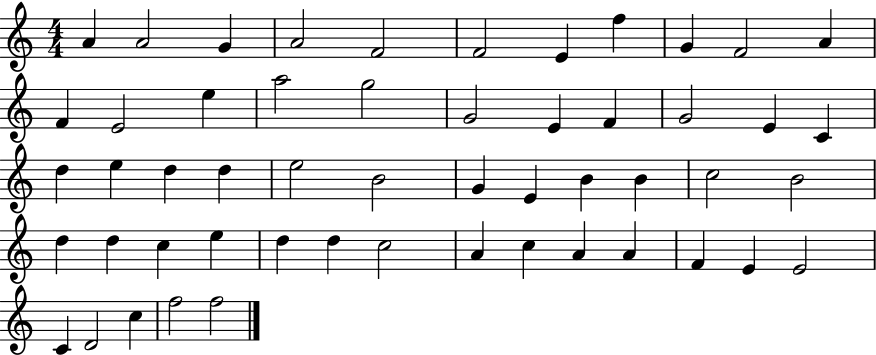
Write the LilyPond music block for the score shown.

{
  \clef treble
  \numericTimeSignature
  \time 4/4
  \key c \major
  a'4 a'2 g'4 | a'2 f'2 | f'2 e'4 f''4 | g'4 f'2 a'4 | \break f'4 e'2 e''4 | a''2 g''2 | g'2 e'4 f'4 | g'2 e'4 c'4 | \break d''4 e''4 d''4 d''4 | e''2 b'2 | g'4 e'4 b'4 b'4 | c''2 b'2 | \break d''4 d''4 c''4 e''4 | d''4 d''4 c''2 | a'4 c''4 a'4 a'4 | f'4 e'4 e'2 | \break c'4 d'2 c''4 | f''2 f''2 | \bar "|."
}